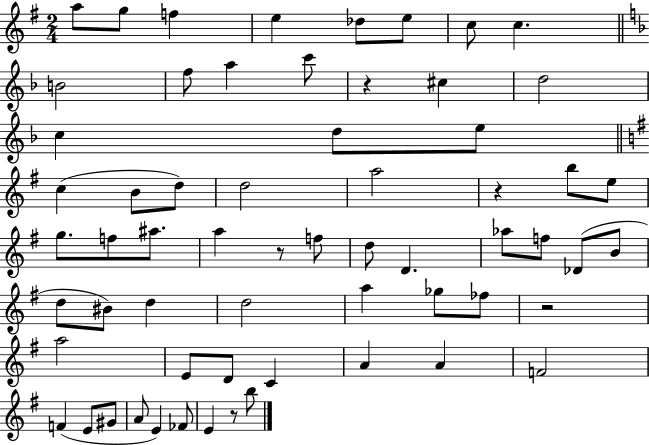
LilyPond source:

{
  \clef treble
  \numericTimeSignature
  \time 2/4
  \key g \major
  a''8 g''8 f''4 | e''4 des''8 e''8 | c''8 c''4. | \bar "||" \break \key f \major b'2 | f''8 a''4 c'''8 | r4 cis''4 | d''2 | \break c''4 d''8 e''8 | \bar "||" \break \key g \major c''4( b'8 d''8) | d''2 | a''2 | r4 b''8 e''8 | \break g''8. f''8 ais''8. | a''4 r8 f''8 | d''8 d'4. | aes''8 f''8 des'8( b'8 | \break d''8 bis'8) d''4 | d''2 | a''4 ges''8 fes''8 | r2 | \break a''2 | e'8 d'8 c'4 | a'4 a'4 | f'2 | \break f'4( e'8 gis'8 | a'8 e'4) fes'8 | e'4 r8 b''8 | \bar "|."
}